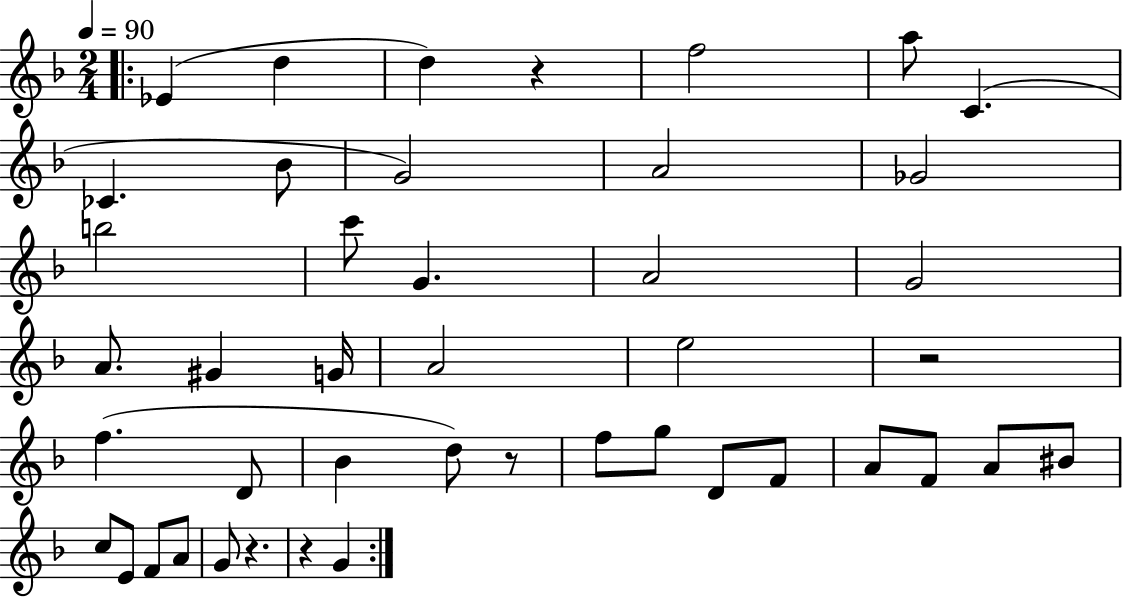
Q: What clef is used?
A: treble